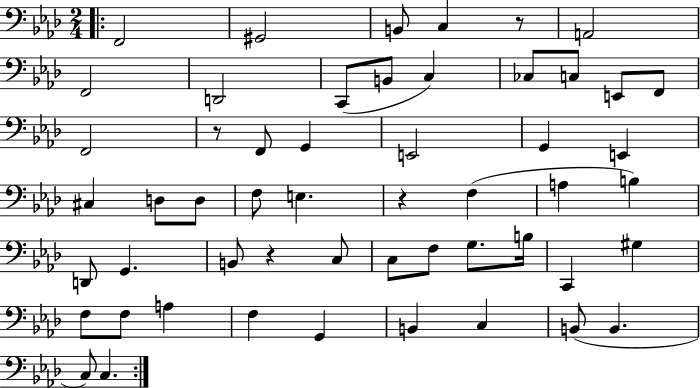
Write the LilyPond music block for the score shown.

{
  \clef bass
  \numericTimeSignature
  \time 2/4
  \key aes \major
  \repeat volta 2 { \bar ".|:" f,2 | gis,2 | b,8 c4 r8 | a,2 | \break f,2 | d,2 | c,8( b,8 c4) | ces8 c8 e,8 f,8 | \break f,2 | r8 f,8 g,4 | e,2 | g,4 e,4 | \break cis4 d8 d8 | f8 e4. | r4 f4( | a4 b4) | \break d,8 g,4. | b,8 r4 c8 | c8 f8 g8. b16 | c,4 gis4 | \break f8 f8 a4 | f4 g,4 | b,4 c4 | b,8( b,4. | \break c8) c4. | }
}